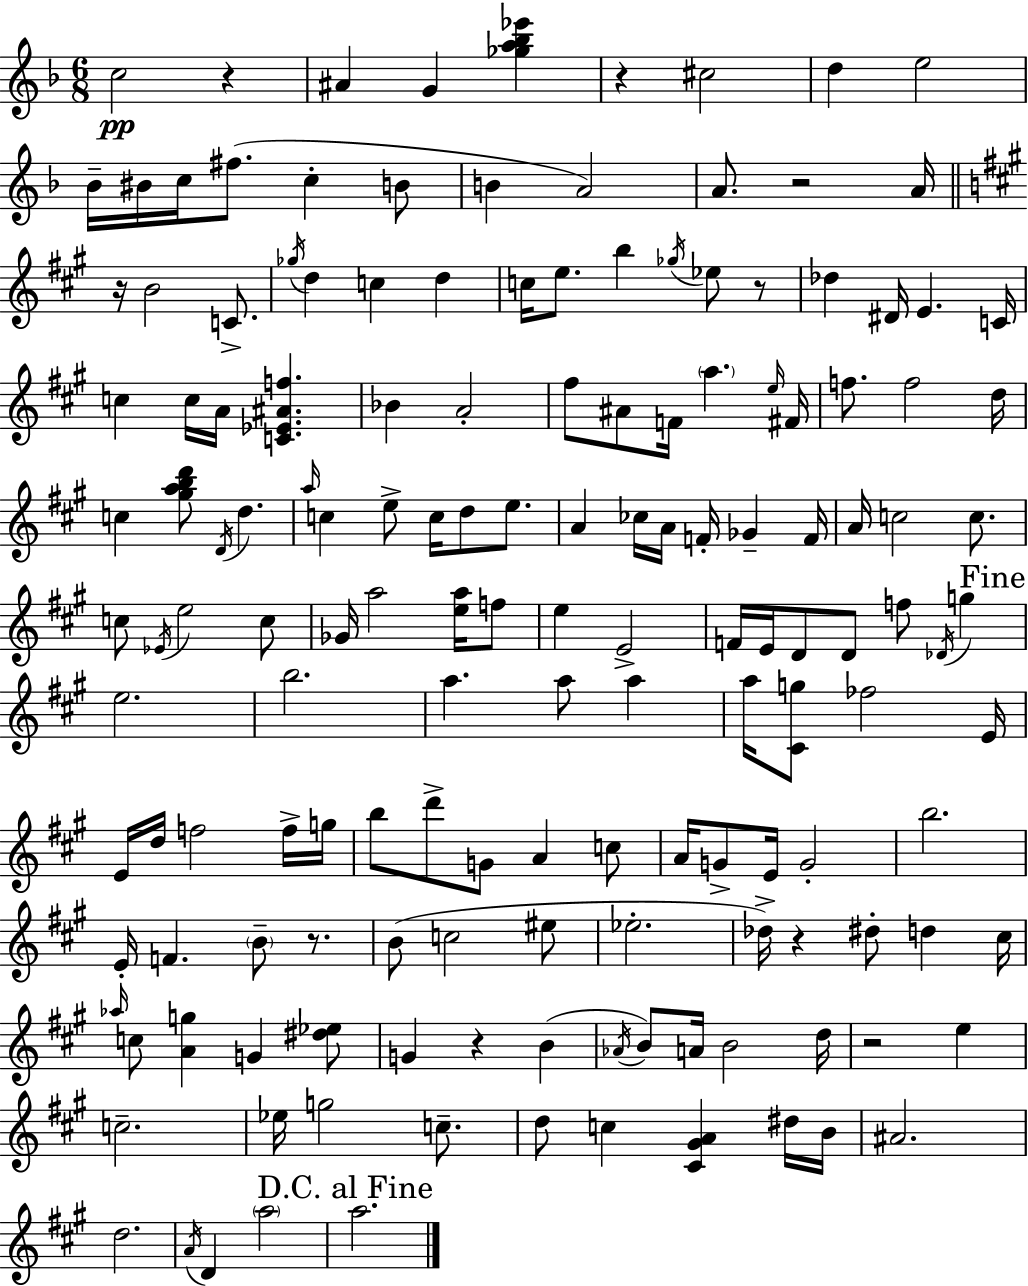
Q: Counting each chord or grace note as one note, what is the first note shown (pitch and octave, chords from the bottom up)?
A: C5